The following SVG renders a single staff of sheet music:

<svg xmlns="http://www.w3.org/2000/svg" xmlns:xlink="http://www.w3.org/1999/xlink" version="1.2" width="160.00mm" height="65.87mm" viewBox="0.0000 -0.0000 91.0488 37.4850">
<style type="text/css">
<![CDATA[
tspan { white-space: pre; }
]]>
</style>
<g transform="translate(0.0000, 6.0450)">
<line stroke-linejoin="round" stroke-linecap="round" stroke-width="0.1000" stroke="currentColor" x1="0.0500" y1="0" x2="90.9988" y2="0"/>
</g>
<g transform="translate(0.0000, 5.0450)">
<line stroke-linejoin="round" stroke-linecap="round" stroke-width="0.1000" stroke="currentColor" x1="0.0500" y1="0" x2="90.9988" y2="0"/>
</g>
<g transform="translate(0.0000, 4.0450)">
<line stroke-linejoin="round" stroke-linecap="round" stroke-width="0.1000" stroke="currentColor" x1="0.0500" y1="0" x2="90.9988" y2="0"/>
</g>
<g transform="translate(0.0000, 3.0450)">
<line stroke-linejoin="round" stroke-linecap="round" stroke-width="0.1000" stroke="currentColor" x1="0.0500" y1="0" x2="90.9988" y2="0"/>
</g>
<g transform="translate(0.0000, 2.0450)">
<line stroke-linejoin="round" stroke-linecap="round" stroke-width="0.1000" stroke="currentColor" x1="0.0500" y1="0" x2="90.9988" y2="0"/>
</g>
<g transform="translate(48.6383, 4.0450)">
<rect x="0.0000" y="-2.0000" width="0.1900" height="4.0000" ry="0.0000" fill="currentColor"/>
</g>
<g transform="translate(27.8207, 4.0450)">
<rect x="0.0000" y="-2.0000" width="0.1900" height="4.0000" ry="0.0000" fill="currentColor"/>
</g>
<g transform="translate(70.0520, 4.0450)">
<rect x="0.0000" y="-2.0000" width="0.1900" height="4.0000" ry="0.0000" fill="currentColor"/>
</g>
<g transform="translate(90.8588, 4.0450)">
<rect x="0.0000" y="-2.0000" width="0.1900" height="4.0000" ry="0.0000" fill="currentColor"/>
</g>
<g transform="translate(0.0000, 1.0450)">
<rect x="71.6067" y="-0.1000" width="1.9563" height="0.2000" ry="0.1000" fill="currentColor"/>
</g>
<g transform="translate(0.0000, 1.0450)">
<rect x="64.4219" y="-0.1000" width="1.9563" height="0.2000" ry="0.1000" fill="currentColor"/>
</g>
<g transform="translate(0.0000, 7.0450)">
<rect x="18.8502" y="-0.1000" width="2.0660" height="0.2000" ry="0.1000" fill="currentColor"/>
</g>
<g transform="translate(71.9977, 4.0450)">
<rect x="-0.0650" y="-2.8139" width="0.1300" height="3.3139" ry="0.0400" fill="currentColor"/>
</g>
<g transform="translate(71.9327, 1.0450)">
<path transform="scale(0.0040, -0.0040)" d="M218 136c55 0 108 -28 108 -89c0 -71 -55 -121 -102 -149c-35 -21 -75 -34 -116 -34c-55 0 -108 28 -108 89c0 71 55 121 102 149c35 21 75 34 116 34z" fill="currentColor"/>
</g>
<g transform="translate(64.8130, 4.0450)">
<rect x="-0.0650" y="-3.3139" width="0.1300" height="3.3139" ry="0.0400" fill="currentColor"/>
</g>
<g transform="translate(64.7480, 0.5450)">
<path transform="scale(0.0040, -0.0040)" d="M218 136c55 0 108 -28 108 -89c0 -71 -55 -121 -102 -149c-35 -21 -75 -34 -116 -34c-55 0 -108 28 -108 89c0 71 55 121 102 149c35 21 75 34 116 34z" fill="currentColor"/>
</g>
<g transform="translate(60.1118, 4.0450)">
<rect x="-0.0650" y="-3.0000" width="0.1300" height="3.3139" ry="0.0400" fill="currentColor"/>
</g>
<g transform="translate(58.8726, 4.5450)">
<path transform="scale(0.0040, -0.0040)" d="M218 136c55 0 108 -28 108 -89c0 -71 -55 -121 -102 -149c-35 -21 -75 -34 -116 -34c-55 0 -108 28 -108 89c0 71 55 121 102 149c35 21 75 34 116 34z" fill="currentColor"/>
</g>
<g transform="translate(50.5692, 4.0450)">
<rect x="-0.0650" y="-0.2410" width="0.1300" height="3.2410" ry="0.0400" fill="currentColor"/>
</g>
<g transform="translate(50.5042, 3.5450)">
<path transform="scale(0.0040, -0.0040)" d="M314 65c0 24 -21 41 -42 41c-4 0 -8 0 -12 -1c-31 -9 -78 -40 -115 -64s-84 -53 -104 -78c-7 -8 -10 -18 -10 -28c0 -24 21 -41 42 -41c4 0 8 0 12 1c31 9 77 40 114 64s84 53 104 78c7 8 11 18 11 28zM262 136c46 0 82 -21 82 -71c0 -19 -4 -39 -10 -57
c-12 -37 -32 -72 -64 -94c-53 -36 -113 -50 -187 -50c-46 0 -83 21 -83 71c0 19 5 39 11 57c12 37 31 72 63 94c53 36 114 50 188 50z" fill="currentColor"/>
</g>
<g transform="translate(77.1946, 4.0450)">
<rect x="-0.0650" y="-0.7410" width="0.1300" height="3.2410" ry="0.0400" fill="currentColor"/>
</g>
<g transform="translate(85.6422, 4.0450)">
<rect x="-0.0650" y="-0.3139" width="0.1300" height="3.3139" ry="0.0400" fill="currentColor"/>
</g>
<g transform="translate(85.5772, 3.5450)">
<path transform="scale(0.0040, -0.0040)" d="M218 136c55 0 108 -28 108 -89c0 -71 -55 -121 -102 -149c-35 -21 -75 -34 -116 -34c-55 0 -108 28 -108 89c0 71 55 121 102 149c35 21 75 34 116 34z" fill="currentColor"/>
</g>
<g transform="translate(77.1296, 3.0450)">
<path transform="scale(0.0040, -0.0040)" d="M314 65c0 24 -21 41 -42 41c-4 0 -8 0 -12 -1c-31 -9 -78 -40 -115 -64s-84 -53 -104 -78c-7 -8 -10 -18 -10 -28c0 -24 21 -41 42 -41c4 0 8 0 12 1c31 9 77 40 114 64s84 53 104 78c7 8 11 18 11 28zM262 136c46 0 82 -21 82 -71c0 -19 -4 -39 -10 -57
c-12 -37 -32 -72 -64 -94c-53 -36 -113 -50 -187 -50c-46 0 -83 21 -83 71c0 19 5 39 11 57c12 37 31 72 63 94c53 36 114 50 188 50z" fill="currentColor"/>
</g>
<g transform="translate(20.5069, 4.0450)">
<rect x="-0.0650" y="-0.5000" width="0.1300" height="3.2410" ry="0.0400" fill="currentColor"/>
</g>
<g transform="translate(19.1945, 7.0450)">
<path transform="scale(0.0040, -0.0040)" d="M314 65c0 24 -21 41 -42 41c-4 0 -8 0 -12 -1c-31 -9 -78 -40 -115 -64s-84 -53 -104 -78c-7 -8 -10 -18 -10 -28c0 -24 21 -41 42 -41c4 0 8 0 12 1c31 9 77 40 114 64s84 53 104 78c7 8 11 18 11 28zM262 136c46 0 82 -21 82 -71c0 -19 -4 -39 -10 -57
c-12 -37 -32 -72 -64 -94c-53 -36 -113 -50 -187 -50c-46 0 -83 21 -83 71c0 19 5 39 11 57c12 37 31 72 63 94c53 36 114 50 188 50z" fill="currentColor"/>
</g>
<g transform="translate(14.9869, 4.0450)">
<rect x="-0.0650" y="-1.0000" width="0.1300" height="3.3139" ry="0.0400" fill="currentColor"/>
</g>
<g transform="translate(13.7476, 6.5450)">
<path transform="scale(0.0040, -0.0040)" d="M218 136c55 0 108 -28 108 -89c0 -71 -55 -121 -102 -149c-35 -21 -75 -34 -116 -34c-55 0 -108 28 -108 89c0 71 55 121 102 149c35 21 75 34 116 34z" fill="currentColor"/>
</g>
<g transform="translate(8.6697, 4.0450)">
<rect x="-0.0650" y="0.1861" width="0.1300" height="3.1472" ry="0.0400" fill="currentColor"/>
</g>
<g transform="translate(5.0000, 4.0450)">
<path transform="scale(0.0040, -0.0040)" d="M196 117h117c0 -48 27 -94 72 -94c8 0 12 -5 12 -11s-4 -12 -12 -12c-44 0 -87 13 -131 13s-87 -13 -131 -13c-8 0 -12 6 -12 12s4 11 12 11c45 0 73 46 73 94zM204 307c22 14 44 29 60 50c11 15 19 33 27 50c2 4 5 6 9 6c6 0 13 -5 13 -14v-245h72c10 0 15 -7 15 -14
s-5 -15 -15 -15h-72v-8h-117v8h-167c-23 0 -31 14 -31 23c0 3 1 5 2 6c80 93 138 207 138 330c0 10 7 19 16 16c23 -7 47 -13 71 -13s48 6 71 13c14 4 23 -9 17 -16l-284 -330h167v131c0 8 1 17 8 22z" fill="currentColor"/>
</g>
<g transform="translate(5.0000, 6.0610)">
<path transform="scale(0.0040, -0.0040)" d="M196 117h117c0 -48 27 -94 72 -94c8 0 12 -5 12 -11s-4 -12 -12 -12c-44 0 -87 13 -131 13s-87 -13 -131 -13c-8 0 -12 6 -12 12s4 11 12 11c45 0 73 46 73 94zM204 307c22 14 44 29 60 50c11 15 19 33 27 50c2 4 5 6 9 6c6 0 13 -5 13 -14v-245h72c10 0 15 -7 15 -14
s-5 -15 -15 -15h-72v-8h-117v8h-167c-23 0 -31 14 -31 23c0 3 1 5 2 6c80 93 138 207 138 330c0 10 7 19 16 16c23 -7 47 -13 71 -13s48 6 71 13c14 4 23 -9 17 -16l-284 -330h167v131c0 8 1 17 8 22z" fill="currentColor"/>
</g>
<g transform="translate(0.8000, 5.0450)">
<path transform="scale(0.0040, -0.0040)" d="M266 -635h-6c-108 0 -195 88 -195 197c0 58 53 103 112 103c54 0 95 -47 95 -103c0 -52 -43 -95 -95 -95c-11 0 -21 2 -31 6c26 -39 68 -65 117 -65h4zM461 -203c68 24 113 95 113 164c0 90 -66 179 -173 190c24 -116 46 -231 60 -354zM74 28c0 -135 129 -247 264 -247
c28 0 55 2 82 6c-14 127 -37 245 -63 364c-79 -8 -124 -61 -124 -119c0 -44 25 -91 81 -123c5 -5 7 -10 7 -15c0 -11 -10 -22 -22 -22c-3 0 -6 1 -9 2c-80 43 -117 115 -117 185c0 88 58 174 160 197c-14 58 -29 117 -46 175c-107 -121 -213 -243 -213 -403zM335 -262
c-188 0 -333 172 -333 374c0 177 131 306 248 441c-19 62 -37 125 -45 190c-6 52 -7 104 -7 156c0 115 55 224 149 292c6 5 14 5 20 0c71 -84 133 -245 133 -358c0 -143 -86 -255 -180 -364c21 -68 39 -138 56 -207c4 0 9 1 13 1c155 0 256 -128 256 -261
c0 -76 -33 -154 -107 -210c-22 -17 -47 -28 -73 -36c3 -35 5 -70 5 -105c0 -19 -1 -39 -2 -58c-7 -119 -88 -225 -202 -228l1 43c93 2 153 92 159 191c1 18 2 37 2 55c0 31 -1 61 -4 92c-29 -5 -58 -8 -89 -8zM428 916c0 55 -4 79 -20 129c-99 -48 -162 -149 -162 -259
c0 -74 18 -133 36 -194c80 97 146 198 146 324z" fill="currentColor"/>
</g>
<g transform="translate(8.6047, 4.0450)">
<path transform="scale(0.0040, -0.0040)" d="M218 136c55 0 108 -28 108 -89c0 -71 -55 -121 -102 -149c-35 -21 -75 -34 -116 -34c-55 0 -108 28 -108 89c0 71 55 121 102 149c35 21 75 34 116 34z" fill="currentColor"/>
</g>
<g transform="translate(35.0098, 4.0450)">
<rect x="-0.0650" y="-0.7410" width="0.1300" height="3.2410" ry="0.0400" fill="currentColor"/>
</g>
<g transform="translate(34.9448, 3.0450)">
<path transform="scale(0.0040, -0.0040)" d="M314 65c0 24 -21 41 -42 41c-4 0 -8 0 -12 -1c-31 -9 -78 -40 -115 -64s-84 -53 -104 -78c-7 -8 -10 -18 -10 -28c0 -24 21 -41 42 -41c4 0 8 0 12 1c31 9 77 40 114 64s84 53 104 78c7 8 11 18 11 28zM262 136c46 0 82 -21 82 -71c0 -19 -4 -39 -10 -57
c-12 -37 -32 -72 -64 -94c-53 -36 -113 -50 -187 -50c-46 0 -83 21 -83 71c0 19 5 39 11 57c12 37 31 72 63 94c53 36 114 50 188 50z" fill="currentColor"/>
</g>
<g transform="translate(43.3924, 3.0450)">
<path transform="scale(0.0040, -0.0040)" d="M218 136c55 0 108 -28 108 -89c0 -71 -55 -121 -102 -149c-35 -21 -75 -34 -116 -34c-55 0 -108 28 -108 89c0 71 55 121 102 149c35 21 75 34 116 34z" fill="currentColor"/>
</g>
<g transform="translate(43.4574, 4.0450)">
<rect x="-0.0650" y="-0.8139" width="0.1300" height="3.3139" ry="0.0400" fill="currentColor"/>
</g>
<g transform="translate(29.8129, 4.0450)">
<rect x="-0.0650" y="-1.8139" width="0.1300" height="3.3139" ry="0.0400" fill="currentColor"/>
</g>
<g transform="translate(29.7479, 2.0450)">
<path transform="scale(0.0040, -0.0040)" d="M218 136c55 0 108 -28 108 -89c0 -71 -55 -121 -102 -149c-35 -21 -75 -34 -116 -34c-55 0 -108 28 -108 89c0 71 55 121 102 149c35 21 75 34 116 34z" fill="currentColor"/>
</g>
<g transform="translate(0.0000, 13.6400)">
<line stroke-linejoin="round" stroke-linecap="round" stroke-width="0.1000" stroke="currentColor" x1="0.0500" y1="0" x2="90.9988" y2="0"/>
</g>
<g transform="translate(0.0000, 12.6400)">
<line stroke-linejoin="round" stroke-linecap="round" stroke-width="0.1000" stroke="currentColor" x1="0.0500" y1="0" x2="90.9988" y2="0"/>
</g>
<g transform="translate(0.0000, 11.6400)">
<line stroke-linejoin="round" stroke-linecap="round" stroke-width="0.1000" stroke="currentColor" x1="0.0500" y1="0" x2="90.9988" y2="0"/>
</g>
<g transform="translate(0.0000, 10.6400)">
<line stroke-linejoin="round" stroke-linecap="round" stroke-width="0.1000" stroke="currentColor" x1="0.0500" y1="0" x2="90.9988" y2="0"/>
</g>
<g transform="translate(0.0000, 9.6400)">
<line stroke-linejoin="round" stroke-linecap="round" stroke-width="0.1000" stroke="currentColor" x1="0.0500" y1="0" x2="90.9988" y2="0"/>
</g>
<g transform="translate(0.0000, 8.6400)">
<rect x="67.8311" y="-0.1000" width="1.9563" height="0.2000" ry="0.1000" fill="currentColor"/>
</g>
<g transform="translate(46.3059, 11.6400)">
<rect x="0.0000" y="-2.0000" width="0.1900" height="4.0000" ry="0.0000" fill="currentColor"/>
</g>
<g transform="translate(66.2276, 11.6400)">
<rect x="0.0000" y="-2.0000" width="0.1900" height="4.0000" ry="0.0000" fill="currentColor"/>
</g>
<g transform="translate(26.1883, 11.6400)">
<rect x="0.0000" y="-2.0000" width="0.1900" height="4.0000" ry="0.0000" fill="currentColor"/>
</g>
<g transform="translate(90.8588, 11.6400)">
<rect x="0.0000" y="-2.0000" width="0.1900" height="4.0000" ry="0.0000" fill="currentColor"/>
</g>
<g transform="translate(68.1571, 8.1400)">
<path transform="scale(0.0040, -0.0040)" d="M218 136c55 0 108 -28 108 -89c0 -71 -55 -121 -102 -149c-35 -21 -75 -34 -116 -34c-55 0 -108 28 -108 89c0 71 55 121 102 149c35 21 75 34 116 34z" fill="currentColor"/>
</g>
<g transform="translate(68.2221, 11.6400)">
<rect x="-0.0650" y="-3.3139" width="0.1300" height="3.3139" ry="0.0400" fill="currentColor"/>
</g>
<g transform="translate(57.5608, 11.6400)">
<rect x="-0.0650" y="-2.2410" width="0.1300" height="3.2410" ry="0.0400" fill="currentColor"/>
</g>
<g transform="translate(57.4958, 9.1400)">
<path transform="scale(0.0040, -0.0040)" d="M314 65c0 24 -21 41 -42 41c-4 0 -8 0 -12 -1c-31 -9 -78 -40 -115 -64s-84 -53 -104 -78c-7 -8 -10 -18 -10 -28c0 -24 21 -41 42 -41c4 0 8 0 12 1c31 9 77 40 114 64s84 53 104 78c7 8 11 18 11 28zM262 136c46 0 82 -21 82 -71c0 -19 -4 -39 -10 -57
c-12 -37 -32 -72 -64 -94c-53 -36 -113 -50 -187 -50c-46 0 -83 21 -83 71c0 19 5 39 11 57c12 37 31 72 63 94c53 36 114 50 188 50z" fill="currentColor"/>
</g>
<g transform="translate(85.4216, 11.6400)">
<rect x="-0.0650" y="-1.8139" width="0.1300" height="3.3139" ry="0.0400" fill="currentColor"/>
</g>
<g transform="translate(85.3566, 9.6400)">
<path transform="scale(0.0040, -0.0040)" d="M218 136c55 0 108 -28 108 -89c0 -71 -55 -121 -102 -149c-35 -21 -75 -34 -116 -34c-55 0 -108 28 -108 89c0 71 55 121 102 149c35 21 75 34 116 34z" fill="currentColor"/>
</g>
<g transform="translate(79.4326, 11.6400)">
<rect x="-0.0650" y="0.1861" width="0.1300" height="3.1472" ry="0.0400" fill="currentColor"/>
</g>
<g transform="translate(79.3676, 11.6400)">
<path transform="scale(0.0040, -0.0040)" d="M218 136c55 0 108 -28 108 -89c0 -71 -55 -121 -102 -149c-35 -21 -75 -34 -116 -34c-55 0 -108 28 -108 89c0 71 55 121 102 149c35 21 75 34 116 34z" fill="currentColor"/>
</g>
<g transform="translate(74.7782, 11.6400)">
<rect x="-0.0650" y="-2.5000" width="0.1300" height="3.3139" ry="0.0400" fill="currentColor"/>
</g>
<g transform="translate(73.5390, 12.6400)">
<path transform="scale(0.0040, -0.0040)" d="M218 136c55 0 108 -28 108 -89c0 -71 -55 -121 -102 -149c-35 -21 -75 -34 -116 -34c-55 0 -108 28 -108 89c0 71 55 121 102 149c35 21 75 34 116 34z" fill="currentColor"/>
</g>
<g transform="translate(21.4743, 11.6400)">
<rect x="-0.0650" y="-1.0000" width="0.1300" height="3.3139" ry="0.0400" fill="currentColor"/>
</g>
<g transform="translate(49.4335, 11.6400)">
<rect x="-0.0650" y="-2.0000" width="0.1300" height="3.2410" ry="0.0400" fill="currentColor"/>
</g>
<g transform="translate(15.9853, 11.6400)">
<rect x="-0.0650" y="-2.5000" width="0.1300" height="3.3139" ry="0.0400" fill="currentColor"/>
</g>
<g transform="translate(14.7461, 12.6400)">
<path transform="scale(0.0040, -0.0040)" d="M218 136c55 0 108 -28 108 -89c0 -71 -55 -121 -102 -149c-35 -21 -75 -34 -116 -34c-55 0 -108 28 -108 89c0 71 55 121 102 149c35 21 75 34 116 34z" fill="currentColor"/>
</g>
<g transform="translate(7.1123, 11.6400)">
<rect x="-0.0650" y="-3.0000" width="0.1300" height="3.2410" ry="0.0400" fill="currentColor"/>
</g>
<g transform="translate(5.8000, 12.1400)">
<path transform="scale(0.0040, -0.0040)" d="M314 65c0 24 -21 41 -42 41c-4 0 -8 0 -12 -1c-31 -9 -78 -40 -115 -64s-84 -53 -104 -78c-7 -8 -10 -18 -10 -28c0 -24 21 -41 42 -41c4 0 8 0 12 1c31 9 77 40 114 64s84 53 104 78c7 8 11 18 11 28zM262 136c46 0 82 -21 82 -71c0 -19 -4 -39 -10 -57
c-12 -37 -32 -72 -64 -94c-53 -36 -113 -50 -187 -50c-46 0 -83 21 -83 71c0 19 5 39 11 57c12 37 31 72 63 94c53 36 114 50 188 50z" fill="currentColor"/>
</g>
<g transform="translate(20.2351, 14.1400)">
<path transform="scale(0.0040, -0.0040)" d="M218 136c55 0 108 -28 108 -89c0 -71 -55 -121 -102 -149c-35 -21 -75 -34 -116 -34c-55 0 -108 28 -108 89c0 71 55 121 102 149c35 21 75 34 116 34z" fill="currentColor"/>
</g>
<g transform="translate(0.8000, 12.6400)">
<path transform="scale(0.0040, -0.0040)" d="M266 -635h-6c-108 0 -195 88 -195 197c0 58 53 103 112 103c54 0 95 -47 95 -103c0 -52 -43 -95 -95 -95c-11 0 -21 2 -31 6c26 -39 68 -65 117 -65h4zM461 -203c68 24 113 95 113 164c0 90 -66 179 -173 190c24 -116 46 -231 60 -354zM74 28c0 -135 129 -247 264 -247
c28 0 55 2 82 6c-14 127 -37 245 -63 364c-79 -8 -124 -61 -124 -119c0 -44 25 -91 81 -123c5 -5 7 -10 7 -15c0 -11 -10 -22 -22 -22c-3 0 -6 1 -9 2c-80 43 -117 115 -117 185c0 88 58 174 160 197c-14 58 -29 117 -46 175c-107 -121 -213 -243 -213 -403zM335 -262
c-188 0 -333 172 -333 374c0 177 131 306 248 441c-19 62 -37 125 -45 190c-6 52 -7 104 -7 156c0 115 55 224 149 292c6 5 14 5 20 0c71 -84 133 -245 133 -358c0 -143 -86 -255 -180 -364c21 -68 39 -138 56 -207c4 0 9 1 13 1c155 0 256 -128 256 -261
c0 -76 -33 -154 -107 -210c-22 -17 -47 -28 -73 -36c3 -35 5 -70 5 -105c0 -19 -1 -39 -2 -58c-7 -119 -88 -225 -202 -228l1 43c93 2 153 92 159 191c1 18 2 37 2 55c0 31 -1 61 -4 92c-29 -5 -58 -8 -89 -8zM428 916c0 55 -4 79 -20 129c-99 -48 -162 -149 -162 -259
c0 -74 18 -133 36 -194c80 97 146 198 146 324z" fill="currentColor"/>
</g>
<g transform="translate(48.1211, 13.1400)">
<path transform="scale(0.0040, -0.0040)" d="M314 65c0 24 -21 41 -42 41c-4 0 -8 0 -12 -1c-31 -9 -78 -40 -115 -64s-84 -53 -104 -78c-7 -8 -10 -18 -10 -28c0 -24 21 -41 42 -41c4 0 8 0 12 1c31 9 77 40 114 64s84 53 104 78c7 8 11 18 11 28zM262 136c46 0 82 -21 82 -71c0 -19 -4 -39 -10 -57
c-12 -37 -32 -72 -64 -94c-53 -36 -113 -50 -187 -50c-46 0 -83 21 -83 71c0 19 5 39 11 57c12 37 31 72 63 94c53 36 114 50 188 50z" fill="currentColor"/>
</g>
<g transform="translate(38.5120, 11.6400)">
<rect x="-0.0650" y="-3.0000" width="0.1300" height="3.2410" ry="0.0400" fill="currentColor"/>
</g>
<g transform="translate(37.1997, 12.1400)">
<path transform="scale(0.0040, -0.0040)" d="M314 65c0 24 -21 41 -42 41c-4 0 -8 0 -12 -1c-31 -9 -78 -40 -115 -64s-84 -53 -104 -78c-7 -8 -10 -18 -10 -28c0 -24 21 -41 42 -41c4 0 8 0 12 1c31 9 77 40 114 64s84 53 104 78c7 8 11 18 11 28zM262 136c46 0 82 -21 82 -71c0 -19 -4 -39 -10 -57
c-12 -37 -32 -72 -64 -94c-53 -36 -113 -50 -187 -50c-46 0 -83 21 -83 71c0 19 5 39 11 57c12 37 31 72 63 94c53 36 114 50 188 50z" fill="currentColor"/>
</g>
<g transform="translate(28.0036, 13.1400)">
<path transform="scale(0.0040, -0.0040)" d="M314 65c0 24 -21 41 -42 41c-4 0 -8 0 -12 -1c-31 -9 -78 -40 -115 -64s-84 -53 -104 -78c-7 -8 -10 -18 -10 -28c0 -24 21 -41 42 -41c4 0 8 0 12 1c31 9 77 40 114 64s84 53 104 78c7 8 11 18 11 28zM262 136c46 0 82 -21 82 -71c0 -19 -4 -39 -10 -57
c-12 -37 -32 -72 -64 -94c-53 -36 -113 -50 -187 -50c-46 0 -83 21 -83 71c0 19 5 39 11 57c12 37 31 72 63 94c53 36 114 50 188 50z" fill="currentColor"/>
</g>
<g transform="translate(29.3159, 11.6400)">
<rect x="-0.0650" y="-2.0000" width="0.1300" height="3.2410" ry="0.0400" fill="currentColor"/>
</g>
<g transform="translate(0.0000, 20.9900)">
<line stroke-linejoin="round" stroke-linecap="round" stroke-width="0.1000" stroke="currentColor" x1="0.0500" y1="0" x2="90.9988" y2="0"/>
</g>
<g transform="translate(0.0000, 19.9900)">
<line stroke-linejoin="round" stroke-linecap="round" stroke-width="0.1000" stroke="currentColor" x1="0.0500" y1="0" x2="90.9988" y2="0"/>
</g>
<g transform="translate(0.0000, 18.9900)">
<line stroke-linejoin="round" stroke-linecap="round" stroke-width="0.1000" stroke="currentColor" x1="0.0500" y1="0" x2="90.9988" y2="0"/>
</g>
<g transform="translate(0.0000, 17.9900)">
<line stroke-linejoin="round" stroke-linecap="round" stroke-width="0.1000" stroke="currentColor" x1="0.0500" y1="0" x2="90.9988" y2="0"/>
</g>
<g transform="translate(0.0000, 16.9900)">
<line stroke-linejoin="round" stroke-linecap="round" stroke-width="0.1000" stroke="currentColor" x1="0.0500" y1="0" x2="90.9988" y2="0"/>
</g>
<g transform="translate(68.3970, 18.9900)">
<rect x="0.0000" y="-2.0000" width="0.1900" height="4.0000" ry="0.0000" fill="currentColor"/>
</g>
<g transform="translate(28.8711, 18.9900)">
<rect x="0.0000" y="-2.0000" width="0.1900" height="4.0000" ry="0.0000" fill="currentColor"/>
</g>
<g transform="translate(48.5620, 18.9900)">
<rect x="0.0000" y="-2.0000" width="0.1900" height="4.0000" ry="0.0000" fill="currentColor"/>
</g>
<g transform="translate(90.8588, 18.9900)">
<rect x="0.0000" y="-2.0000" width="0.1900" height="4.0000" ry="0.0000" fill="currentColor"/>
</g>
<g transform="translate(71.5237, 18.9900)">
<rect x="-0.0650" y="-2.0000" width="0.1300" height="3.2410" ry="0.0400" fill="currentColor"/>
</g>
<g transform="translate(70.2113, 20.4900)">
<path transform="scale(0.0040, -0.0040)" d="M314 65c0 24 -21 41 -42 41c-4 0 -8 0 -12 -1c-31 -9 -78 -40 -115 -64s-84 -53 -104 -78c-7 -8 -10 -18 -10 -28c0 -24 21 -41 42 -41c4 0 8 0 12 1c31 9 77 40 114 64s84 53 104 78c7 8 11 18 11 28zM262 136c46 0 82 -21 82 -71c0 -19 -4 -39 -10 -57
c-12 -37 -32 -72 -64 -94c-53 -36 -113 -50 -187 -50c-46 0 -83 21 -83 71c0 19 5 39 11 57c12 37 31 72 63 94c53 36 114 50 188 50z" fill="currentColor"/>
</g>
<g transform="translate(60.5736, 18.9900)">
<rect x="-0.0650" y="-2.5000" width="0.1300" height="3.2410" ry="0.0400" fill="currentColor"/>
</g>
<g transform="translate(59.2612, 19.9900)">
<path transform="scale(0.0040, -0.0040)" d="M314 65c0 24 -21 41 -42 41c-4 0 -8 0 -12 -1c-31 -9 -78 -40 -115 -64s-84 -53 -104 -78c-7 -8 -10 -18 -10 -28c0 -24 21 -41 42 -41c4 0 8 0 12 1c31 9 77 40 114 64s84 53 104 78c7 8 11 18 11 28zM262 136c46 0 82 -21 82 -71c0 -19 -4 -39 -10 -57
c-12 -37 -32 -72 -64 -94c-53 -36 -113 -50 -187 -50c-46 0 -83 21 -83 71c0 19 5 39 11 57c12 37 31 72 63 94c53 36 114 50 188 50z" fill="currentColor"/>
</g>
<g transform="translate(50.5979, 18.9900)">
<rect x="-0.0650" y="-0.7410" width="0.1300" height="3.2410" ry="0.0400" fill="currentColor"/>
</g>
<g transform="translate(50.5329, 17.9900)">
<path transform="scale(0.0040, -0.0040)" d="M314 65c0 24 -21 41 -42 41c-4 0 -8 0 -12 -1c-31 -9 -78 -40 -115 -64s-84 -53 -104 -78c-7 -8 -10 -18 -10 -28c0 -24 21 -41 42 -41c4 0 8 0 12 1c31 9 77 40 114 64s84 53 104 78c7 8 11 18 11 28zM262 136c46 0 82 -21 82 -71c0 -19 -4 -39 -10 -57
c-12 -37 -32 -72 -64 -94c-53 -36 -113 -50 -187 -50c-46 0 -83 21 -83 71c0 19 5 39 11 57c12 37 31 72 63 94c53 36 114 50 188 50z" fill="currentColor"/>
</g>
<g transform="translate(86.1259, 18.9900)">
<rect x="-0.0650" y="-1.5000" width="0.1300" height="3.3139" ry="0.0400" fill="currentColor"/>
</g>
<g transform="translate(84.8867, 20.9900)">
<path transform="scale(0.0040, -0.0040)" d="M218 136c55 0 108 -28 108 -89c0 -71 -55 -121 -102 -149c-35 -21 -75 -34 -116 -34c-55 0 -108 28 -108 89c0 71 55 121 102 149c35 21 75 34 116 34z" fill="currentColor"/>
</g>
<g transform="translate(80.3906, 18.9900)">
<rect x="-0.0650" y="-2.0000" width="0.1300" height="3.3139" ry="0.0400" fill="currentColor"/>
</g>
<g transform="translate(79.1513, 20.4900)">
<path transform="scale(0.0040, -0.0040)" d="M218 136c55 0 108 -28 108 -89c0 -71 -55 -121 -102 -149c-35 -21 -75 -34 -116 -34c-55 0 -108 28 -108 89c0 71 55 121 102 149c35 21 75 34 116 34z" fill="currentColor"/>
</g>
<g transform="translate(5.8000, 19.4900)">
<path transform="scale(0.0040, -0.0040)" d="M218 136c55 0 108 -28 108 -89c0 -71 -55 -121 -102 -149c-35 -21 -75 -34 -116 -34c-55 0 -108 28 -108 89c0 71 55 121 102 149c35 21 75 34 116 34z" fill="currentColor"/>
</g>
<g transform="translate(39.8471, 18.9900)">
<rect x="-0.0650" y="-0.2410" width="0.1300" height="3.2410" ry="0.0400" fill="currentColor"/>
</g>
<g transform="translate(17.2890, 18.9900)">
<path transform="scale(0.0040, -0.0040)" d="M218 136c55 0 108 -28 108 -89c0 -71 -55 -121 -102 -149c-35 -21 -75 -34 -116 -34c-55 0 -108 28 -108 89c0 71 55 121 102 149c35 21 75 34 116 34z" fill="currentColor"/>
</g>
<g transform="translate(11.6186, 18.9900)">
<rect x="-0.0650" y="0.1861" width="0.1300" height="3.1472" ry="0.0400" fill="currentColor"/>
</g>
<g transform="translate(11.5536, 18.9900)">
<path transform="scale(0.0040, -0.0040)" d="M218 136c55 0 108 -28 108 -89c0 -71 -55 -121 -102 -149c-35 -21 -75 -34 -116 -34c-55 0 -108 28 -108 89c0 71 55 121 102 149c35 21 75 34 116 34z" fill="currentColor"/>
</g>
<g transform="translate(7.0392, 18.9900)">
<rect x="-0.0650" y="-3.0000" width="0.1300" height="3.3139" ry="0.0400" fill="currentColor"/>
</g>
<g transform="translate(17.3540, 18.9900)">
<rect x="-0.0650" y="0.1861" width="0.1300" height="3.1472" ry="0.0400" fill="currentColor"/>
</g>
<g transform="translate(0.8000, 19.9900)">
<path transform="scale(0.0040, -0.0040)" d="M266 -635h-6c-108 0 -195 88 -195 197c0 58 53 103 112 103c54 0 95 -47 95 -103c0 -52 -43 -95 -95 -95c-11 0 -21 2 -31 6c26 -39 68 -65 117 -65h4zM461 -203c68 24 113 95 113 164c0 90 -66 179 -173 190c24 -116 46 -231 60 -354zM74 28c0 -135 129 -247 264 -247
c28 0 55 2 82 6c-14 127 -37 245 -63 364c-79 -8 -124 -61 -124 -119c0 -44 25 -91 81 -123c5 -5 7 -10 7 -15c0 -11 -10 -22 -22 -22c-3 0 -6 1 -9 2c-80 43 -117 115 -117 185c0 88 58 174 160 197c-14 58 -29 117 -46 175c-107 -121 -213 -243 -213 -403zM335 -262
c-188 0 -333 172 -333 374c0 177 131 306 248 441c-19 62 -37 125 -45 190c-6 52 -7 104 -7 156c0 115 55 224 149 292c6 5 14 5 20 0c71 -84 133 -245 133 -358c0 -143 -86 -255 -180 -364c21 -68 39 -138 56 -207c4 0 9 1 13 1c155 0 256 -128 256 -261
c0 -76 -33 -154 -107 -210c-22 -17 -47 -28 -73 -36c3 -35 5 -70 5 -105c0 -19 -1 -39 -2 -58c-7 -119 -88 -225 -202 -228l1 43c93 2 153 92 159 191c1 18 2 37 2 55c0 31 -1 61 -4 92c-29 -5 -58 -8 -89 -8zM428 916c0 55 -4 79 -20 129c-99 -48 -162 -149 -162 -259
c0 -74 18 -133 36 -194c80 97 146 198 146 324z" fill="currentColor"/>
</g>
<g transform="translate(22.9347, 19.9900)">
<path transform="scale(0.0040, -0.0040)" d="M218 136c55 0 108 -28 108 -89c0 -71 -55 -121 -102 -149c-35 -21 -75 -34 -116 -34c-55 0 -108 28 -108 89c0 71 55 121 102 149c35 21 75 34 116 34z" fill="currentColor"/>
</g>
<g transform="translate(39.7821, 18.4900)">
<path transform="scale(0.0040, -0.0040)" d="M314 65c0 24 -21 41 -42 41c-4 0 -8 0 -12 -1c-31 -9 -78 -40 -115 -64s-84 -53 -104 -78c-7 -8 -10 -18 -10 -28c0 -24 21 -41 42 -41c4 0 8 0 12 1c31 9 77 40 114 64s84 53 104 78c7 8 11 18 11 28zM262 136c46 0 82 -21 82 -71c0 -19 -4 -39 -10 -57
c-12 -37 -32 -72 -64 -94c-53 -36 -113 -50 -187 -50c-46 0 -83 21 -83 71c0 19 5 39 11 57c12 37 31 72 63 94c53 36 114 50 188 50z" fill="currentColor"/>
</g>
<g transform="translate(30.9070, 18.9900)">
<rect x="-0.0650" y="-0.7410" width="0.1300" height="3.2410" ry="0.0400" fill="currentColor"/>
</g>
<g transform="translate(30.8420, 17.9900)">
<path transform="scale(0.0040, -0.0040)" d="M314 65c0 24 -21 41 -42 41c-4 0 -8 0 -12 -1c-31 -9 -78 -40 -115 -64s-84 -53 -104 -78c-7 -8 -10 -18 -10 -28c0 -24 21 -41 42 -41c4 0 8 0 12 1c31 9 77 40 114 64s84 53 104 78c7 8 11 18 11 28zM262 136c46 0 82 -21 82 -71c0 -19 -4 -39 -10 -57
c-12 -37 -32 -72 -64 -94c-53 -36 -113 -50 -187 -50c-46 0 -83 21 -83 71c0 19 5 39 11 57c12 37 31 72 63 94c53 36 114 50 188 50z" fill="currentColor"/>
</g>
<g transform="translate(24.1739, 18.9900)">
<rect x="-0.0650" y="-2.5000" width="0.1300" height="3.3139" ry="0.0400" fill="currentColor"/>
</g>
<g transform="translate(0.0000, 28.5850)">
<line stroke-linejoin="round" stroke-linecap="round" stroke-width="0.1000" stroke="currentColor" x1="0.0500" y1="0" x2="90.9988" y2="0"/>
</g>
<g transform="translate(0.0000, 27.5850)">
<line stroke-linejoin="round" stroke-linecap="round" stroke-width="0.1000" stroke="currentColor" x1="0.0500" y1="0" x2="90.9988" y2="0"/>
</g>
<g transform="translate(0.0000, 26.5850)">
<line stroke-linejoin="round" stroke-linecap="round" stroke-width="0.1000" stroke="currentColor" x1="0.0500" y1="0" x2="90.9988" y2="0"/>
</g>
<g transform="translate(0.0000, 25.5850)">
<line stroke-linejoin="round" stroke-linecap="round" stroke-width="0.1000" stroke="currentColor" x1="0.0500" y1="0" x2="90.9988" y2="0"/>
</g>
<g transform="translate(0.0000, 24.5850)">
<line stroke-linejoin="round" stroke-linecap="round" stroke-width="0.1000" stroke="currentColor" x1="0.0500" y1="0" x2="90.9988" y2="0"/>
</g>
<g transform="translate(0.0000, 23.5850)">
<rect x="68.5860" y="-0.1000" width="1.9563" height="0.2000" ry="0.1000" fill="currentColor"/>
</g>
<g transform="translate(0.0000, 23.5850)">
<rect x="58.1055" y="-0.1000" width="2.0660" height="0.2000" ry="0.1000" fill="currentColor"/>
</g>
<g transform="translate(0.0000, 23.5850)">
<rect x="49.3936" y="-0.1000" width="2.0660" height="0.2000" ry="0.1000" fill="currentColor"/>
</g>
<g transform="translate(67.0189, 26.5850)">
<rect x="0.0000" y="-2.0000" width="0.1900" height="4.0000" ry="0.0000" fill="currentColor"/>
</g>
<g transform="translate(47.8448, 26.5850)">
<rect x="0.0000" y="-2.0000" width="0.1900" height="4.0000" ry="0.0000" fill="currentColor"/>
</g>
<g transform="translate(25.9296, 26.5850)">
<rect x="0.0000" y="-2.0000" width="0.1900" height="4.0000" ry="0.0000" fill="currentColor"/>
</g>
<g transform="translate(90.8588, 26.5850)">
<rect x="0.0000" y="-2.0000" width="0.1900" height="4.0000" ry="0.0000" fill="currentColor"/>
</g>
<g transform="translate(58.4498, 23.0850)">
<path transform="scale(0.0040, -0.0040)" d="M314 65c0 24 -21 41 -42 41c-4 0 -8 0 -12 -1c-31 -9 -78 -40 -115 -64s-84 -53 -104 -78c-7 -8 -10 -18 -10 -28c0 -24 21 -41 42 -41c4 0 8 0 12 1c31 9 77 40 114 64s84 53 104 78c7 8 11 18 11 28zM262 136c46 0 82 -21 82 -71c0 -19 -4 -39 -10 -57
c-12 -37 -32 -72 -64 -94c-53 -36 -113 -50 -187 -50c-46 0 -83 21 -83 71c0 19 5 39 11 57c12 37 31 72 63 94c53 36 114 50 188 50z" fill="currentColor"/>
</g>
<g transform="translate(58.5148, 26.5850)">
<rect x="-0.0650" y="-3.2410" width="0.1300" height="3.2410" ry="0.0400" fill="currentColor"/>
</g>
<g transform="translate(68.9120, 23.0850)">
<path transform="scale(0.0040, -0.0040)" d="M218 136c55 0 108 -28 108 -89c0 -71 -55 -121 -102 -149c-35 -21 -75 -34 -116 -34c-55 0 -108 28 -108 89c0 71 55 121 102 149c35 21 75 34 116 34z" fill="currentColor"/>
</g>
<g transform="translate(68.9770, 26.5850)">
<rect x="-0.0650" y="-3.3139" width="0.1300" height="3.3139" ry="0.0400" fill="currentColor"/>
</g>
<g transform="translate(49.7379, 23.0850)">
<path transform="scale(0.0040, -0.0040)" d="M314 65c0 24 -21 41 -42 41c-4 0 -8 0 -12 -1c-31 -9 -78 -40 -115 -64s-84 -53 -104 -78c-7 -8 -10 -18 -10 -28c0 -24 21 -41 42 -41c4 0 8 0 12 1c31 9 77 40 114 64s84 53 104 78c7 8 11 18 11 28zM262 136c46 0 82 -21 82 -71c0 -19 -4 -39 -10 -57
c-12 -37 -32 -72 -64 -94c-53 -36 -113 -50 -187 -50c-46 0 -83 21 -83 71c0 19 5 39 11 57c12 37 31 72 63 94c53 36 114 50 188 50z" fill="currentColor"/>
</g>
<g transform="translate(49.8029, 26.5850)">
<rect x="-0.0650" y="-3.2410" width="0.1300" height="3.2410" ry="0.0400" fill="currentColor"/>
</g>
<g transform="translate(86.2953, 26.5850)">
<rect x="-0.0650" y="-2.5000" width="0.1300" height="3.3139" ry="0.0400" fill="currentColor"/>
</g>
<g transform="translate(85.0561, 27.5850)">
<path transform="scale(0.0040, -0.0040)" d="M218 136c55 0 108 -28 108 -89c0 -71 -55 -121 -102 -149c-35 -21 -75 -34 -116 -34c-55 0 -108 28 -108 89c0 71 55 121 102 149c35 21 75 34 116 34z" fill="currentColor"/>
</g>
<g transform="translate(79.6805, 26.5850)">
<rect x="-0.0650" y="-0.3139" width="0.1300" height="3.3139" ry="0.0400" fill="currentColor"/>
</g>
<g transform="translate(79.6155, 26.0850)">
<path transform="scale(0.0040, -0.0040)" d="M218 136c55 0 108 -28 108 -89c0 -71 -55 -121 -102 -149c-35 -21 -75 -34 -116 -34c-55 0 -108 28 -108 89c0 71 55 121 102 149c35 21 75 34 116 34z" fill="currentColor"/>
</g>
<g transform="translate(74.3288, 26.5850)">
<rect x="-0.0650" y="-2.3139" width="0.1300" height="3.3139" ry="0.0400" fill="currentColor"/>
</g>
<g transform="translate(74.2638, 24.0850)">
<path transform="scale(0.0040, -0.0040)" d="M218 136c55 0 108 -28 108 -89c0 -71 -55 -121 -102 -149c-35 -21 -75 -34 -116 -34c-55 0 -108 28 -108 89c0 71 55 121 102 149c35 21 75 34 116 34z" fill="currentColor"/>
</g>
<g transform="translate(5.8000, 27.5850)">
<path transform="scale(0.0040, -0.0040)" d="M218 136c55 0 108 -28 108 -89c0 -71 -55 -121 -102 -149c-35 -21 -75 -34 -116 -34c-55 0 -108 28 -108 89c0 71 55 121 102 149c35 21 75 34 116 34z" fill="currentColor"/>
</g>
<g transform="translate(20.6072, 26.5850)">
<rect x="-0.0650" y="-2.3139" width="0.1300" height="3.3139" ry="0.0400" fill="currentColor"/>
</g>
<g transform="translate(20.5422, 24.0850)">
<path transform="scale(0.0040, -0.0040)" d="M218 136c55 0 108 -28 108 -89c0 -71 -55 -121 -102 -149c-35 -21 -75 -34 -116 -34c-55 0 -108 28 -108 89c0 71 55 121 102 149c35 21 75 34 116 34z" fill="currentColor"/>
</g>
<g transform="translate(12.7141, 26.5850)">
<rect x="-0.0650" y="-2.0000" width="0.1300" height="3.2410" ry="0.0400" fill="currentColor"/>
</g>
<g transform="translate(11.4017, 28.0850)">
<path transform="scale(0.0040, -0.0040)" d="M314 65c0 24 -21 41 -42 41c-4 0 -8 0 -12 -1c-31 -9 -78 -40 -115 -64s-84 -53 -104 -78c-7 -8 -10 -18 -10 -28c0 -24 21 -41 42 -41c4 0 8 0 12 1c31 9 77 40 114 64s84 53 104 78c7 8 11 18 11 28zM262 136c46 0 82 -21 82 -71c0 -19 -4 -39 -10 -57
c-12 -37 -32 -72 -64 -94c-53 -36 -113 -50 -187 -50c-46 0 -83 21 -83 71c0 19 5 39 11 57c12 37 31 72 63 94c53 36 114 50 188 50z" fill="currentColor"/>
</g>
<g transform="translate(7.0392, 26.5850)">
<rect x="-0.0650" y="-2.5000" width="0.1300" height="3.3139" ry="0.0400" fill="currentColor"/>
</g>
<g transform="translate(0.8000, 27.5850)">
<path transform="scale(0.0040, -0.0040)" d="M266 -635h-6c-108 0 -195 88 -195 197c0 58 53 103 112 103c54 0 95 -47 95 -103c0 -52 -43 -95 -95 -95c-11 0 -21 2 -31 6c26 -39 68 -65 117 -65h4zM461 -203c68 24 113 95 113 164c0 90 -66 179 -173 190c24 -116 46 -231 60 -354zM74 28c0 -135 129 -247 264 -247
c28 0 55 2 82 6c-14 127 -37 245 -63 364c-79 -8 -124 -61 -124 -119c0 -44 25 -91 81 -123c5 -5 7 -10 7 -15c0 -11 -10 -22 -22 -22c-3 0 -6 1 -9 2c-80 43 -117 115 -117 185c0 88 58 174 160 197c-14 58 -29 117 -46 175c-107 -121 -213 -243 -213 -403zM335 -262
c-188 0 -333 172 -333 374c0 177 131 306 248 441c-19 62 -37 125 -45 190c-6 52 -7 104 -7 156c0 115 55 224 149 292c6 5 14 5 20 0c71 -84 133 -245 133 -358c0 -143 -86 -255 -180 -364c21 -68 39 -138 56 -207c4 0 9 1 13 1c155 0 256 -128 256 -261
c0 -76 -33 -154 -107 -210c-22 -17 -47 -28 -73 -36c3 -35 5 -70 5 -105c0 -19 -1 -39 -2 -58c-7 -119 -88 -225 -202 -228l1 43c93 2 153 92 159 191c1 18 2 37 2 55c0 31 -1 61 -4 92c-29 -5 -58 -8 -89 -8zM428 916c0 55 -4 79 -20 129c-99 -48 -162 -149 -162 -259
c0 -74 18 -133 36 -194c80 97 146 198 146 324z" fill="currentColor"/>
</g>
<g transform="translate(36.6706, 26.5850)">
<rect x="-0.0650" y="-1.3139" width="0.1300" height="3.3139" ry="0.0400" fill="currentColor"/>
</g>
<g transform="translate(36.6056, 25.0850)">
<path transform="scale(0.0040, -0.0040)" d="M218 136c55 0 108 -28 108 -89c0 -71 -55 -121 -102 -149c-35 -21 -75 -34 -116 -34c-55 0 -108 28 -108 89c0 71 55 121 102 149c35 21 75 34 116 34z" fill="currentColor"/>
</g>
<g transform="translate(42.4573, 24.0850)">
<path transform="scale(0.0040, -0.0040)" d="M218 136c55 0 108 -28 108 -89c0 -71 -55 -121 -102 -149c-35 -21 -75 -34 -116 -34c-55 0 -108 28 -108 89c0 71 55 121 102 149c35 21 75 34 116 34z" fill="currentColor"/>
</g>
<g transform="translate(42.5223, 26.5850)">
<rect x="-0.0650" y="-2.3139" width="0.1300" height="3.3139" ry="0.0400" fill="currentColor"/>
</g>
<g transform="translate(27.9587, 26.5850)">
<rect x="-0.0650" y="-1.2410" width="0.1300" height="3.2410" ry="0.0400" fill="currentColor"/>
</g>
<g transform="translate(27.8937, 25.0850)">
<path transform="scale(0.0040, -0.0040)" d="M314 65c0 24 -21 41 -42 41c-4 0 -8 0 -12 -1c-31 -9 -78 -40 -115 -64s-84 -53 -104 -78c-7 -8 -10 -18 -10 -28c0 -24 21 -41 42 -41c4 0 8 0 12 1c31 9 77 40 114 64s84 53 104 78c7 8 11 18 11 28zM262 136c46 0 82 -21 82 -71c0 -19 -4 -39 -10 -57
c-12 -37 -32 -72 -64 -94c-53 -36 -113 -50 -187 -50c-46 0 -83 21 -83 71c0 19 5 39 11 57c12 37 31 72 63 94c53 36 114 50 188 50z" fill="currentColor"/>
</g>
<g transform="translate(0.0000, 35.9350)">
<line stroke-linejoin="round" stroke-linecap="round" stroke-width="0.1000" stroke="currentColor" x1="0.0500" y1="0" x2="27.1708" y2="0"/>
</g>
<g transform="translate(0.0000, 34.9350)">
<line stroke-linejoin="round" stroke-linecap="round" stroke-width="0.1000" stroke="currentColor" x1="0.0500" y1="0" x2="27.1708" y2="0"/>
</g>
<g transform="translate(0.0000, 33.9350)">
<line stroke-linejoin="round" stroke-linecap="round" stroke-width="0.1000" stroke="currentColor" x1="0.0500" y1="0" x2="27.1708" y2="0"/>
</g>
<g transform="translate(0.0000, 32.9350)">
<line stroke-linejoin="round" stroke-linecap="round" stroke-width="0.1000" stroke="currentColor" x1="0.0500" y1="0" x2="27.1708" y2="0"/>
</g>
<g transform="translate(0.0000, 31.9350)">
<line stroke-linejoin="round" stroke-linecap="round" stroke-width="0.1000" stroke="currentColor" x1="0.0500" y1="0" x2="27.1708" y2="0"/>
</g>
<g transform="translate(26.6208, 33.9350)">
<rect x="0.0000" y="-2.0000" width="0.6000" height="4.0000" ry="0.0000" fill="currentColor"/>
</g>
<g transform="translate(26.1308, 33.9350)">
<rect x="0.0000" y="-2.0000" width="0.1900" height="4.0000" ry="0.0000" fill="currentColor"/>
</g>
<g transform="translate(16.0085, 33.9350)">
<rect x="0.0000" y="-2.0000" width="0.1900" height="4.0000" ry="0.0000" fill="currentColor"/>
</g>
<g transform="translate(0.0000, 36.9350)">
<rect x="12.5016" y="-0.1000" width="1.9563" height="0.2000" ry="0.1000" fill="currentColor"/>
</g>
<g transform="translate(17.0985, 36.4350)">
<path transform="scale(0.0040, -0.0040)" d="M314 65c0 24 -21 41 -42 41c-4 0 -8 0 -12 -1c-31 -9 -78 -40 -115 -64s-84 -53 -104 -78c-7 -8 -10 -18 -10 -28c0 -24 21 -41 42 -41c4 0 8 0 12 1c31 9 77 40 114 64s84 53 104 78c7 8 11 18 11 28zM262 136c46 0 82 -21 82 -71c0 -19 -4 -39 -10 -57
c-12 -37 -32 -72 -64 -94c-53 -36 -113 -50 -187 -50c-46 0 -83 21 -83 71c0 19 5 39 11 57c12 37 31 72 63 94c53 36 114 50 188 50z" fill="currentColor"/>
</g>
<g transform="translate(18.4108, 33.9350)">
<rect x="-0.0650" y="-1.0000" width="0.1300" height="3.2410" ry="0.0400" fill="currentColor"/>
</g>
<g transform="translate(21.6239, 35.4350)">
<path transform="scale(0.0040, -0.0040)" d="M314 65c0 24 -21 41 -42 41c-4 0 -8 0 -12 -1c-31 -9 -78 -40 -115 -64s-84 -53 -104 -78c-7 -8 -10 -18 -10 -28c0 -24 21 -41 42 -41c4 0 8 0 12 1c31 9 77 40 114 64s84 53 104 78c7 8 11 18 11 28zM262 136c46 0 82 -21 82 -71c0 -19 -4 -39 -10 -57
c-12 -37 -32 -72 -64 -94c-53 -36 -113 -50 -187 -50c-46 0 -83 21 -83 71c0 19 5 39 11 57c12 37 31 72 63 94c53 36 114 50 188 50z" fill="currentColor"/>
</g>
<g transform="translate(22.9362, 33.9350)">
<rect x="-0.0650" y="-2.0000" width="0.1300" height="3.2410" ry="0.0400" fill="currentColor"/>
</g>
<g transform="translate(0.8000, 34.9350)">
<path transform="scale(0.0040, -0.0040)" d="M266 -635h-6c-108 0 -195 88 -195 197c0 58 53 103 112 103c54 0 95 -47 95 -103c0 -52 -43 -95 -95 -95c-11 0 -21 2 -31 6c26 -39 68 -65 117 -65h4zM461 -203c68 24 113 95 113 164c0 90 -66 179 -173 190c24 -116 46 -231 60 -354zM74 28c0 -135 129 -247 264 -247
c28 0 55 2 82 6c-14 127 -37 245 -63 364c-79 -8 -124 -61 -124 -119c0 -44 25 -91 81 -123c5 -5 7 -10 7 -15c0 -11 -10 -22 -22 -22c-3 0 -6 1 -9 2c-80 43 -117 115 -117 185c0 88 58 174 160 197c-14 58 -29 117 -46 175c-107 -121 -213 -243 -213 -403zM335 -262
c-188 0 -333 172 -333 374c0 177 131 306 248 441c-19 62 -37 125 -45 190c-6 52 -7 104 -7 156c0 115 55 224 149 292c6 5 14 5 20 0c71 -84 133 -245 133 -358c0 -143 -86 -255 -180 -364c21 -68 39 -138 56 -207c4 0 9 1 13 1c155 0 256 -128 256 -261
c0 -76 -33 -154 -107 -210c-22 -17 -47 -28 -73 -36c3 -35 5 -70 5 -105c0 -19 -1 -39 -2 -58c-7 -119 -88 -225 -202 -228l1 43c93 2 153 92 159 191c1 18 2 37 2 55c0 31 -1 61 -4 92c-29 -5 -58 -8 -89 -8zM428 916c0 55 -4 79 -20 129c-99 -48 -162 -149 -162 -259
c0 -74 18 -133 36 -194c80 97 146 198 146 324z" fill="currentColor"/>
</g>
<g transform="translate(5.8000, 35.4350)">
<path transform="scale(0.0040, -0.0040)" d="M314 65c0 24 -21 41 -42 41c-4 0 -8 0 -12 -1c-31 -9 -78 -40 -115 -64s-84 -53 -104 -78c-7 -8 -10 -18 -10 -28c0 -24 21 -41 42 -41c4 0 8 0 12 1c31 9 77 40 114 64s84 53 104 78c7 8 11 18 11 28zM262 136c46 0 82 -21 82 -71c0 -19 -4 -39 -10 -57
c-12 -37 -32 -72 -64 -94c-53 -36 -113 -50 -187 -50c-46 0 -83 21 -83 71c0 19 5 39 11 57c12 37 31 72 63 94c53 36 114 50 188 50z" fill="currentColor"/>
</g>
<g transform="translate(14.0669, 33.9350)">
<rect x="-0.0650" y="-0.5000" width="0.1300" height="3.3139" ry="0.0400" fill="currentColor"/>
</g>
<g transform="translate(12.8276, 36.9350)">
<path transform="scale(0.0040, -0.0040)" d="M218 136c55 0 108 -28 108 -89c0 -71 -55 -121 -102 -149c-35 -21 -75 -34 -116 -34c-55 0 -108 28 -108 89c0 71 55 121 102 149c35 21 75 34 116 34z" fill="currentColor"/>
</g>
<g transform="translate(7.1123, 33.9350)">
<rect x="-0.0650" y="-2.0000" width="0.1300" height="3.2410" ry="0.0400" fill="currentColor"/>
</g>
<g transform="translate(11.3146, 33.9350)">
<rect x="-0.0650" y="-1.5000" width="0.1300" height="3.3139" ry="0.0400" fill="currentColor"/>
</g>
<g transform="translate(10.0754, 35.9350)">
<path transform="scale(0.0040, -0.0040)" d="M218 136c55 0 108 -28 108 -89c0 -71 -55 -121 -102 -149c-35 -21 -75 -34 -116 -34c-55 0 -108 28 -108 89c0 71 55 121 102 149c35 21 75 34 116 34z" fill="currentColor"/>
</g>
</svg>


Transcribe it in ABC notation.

X:1
T:
M:4/4
L:1/8
K:C
B2 D2 C4 | f2 d4 d2 | c4 A2 b2 | a2 d4 c2 |
A4 G2 D2 | F4 A4 | F4 g4 | b2 G2 B2 f2 |
A2 B2 B2 G2 | d4 c4 | d4 G4 | F4 F2 E2 |
G2 F4 g2 | e4 e2 g2 | b4 b4 | b2 g2 c2 G2 |
F4 E2 C2 | D4 F4 |]